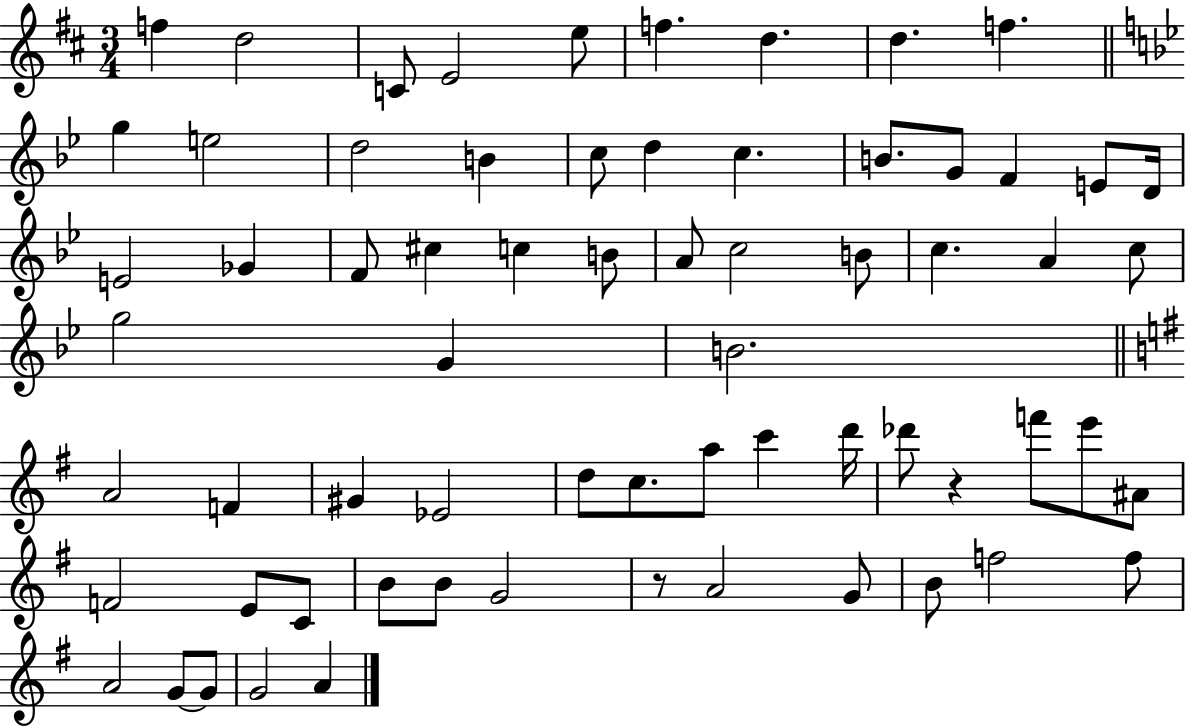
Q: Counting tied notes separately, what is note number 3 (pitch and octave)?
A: C4